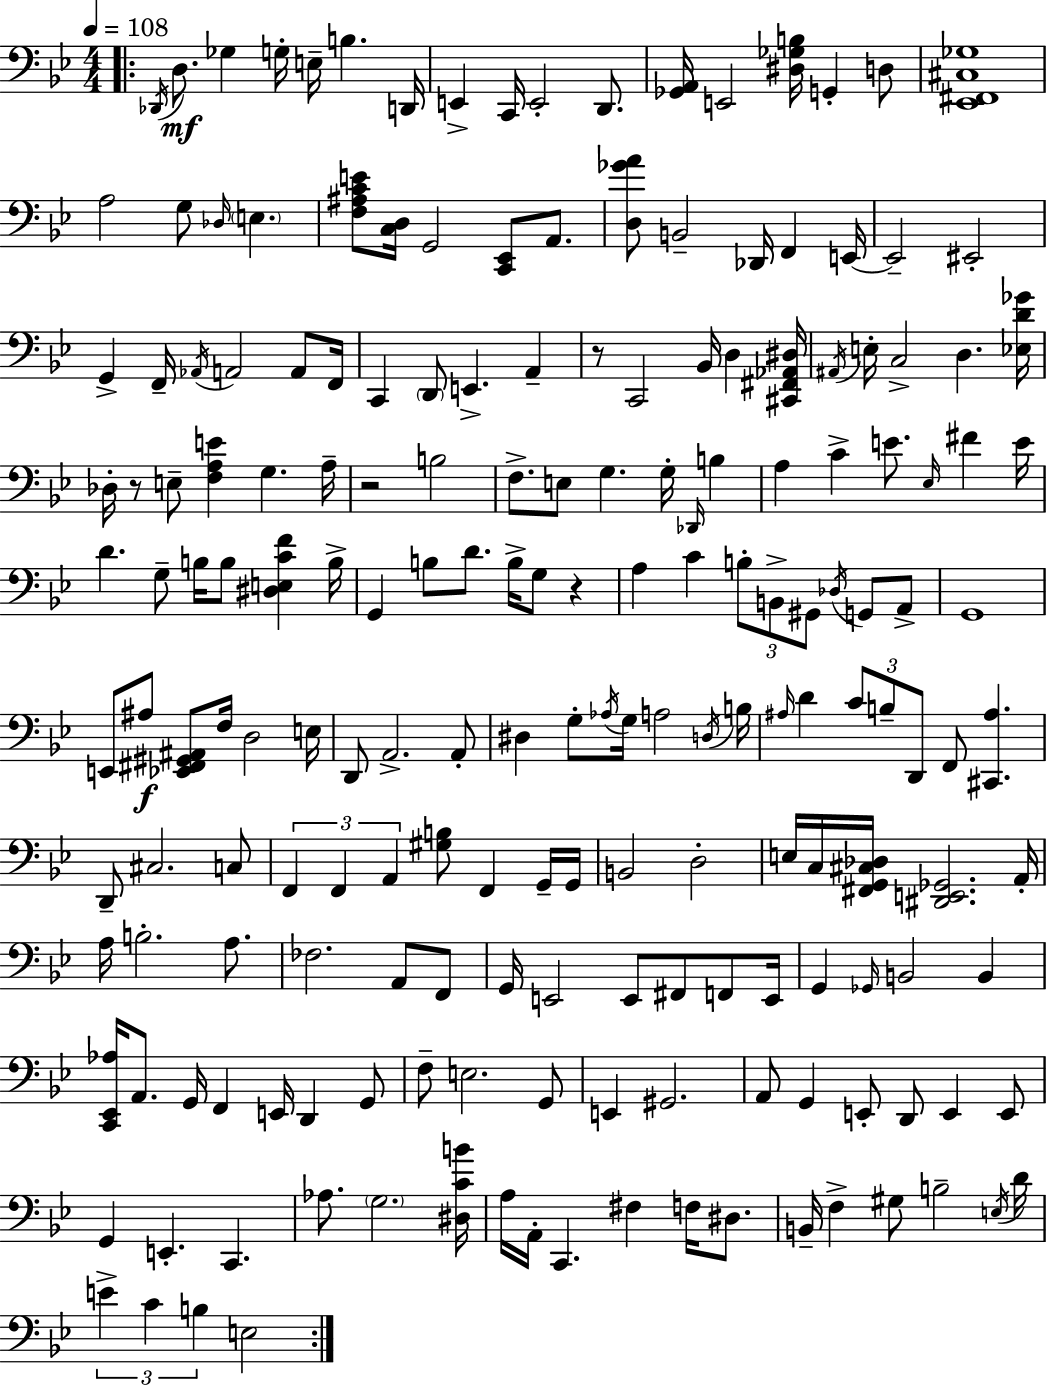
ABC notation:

X:1
T:
M:4/4
L:1/8
Q:1/4=108
K:Bb clef=bass
|: {/_D,,/2} !mf!=D,3/2 _G,2 .=G,/2 !tenuto!=E,/2 =B,3 =D,,/2 | !accent!=E,,2 C,,/2 .=E,,4 D,,3/2 | [_G,,A,,]/2 =E,,4 [^D,_G,=B,]/2 .=G,,2 =D, | [E,,^F,,^C,_G,]8 |
A,4 G, {_D,/2} =E,3 | [F,^A,C=E] [C,D,]/2 G,,4 [C,,_E,,] =A,,3/2 | [D,_GA] !tenuto!=B,,4 _D,,/2 F,,2 =E,,/2- | !tenuto!=E,,4 .^E,,4 |
!accent!G,,2 !tenuto!F,,/2 {/_A,,/2} =A,,4 =A,, F,,/2 | C,,2 D,, !accent!=E,,3 !tenuto!A,,2 | z C,,4 B,,/2 D,2 [^C,,^F,,_A,,^D,]/2 | {/^A,,/2} .=E,/2 !accent!C,4 D,3 [_E,D_G]/2 |
._D,/2 z !tenuto!=E, [F,A,=E]2 G,3 !tenuto!A,/2 | z4 =B,4 | !accent!F,3/2 =E, G,3 .G,/2 {_D,,/2} =B,2 | A,2 !accent!C2 =E3/2 {_E,/2} ^F2 =E/2 |
D3 !tenuto!G, =B,/2 =B, [^D,=E,CF]2 !accent!=B,/2 | G,,2 =B, D3/2 !accent!=B,/2 G, z2 | A,2 C2 (3.=B, !accent!=B,, ^G,, {/_D,/2} =G,, !accent!A,, | G,,8 |
=E,, !f!^A, [_E,,^F,,^G,,^A,,] =F,/2 D,4 =E,/2 | D,, !accent!A,,6 .A,, | ^D,2 .G, {/_A,/2} G,/2 =A,4 {/=D,/2} =B,/2 | {^A,/2} D2 (3C !tenuto!=B, D,, F,, [^C,,^A,]3 |
!tenuto!D,, ^C,6 =C, | (3F,,2 F,,2 A,,2 [^G,=B,] F,,2 !tenuto!=G,,/2 =G,,/2 | =B,,4 .D,4 | =E,/2 C,/2 [^F,,G,,^C,_D,]/2 [^D,,=E,,_G,,]6 .A,,/2 |
A,/2 .=B,6 A,3/2 | _F,6 A,, =F,, | G,,/2 =E,,4 =E,, ^F,, =F,, =E,,/2 | G,,2 {_G,,/2} =B,,4 =B,,2 |
[C,,E,,_A,]/2 =A,,3/2 G,,/2 F,,2 =E,,/2 D,,2 G,, | !tenuto!F, =E,6 G,, | =E,,2 ^G,,6 | A,, G,,2 .=E,, D,, =E,,2 =E,, |
G,,2 .=E,,3 C,,3 | _A,3/2 G,6 [^D,C=B]/2 | A,/2 .A,,/2 C,,3 ^F,2 =F,/2 ^D,3/2 | !tenuto!=B,,/2 !accent!F,2 ^G, !tenuto!=B,4 {/=E,/2} D/2 |
(3!accent!=E2 C2 =B,2 =E,4 :|